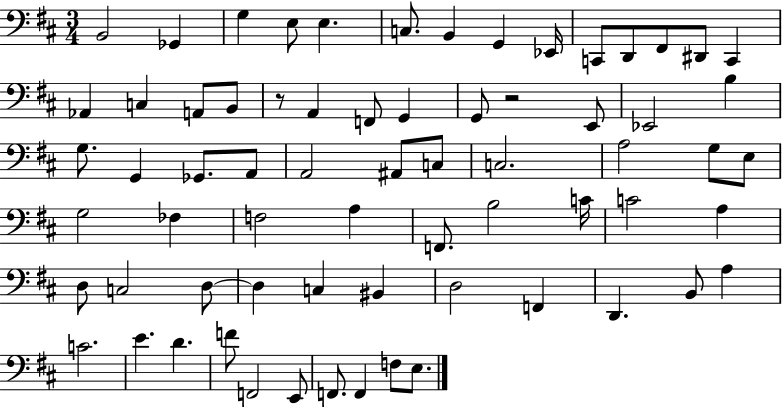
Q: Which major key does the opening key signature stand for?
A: D major